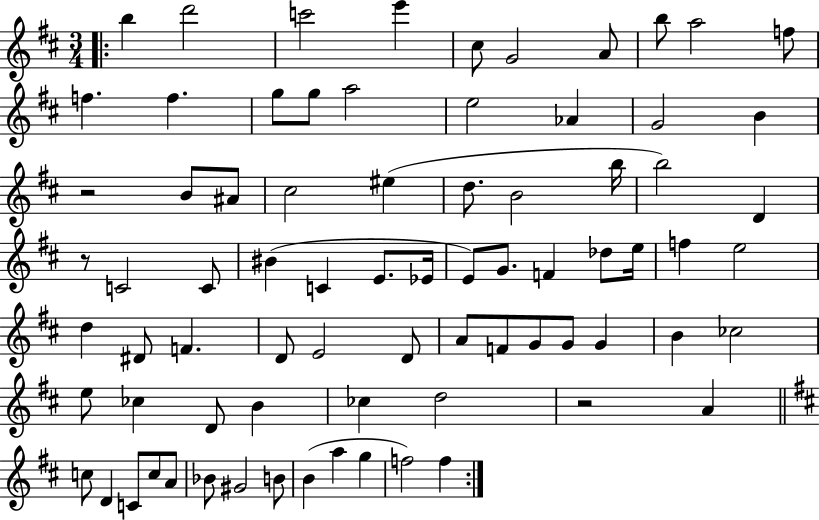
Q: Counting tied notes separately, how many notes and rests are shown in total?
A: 77